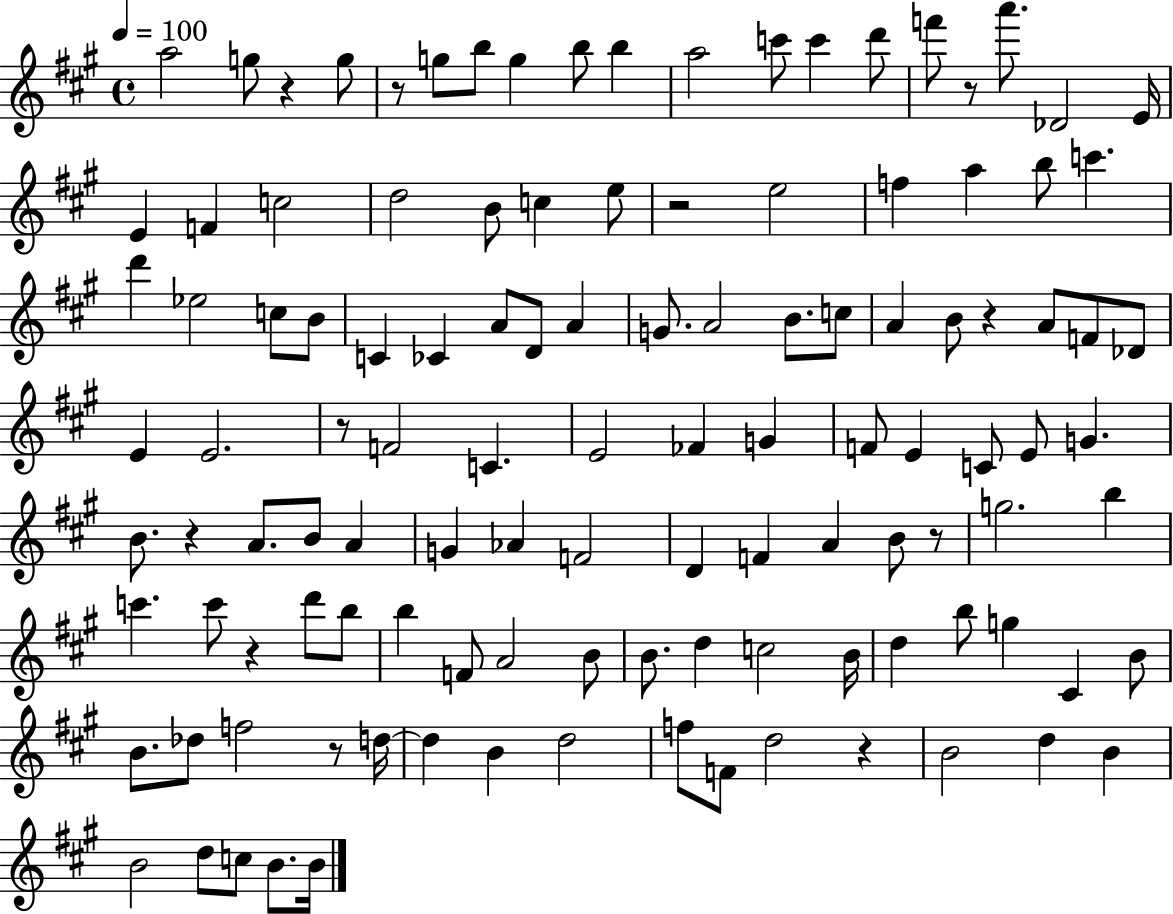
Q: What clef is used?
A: treble